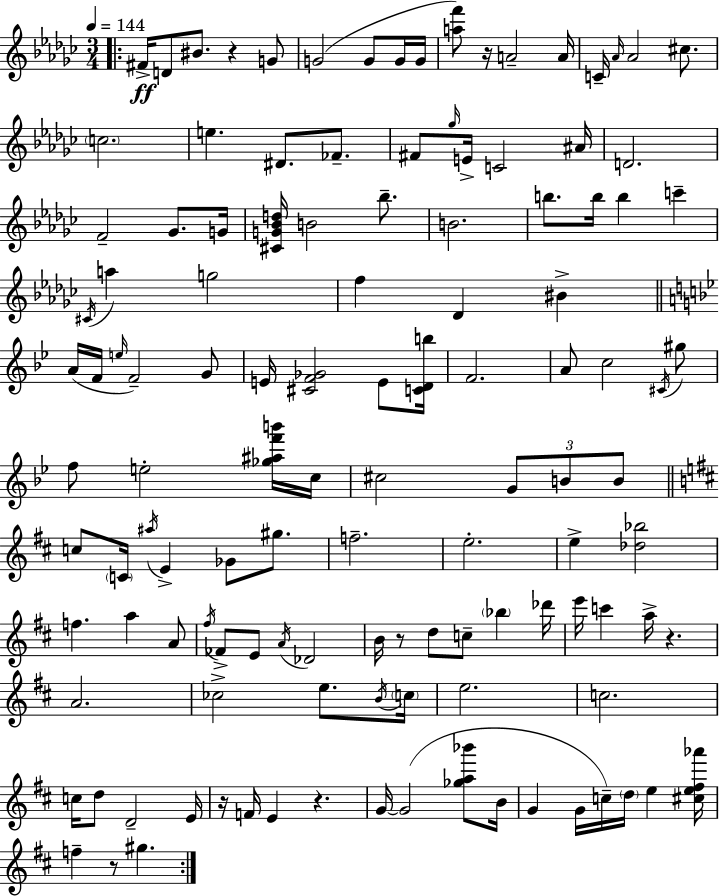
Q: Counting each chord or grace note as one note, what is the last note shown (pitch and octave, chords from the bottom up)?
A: G#5